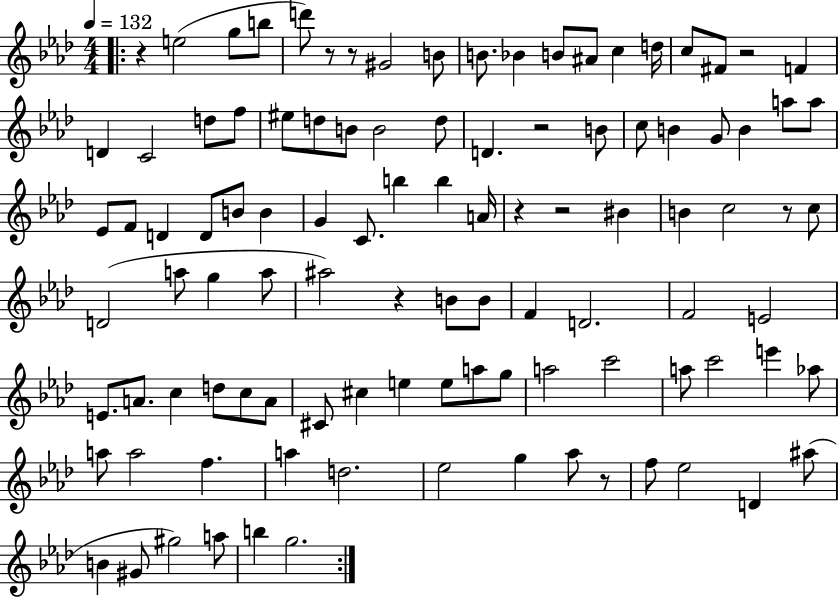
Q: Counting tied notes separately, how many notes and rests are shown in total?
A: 104